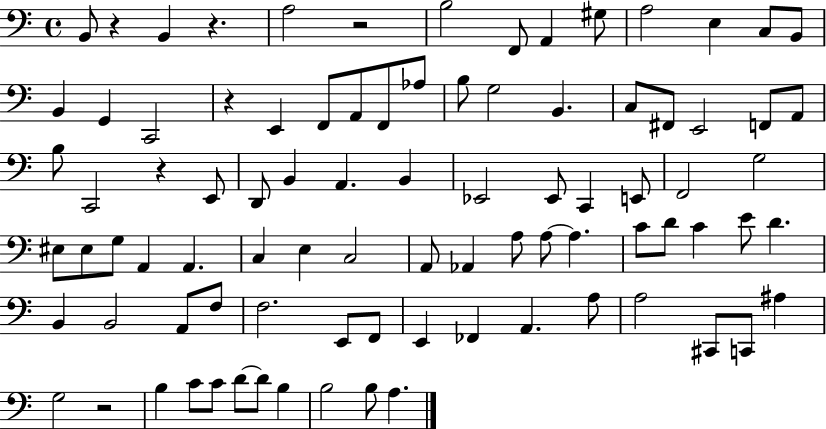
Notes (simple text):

B2/e R/q B2/q R/q. A3/h R/h B3/h F2/e A2/q G#3/e A3/h E3/q C3/e B2/e B2/q G2/q C2/h R/q E2/q F2/e A2/e F2/e Ab3/e B3/e G3/h B2/q. C3/e F#2/e E2/h F2/e A2/e B3/e C2/h R/q E2/e D2/e B2/q A2/q. B2/q Eb2/h Eb2/e C2/q E2/e F2/h G3/h E#3/e E#3/e G3/e A2/q A2/q. C3/q E3/q C3/h A2/e Ab2/q A3/e A3/e A3/q. C4/e D4/e C4/q E4/e D4/q. B2/q B2/h A2/e F3/e F3/h. E2/e F2/e E2/q Fb2/q A2/q. A3/e A3/h C#2/e C2/e A#3/q G3/h R/h B3/q C4/e C4/e D4/e D4/e B3/q B3/h B3/e A3/q.